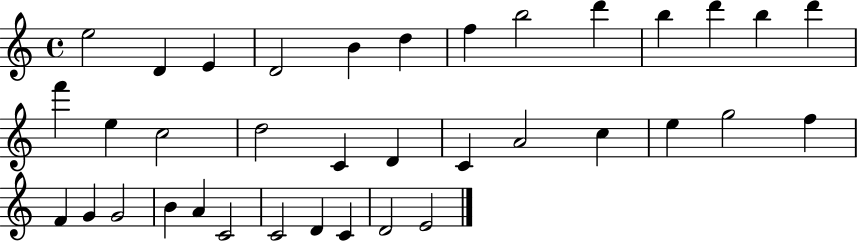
{
  \clef treble
  \time 4/4
  \defaultTimeSignature
  \key c \major
  e''2 d'4 e'4 | d'2 b'4 d''4 | f''4 b''2 d'''4 | b''4 d'''4 b''4 d'''4 | \break f'''4 e''4 c''2 | d''2 c'4 d'4 | c'4 a'2 c''4 | e''4 g''2 f''4 | \break f'4 g'4 g'2 | b'4 a'4 c'2 | c'2 d'4 c'4 | d'2 e'2 | \break \bar "|."
}